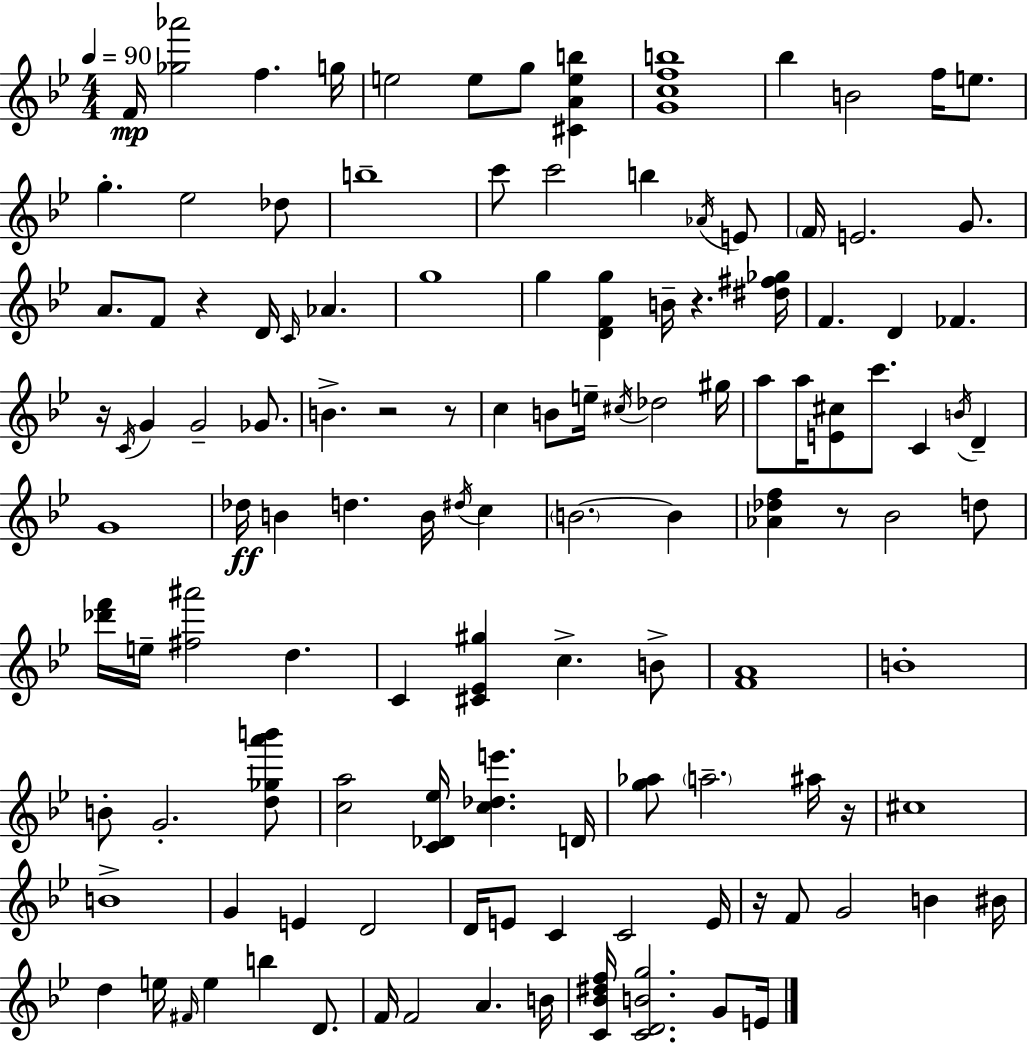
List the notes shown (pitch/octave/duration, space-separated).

F4/s [Gb5,Ab6]/h F5/q. G5/s E5/h E5/e G5/e [C#4,A4,E5,B5]/q [G4,C5,F5,B5]/w Bb5/q B4/h F5/s E5/e. G5/q. Eb5/h Db5/e B5/w C6/e C6/h B5/q {Ab4/s} E4/e F4/s E4/h. G4/e. A4/e. F4/e R/q D4/s {C4/s} Ab4/q. G5/w G5/q [D4,F4,G5]/q B4/s R/q. [D#5,F#5,Gb5]/s F4/q. D4/q Fb4/q. R/s {C4/s} G4/q G4/h Gb4/e. B4/q. R/h R/e C5/q B4/e E5/s {C#5/s} Db5/h G#5/s A5/e A5/s [E4,C#5]/e C6/e. C4/q {B4/s} D4/q G4/w Db5/s B4/q D5/q. B4/s {D#5/s} C5/q B4/h. B4/q [Ab4,Db5,F5]/q R/e Bb4/h D5/e [Db6,F6]/s E5/s [F#5,A#6]/h D5/q. C4/q [C#4,Eb4,G#5]/q C5/q. B4/e [F4,A4]/w B4/w B4/e G4/h. [D5,Gb5,A6,B6]/e [C5,A5]/h [C4,Db4,Eb5]/s [C5,Db5,E6]/q. D4/s [G5,Ab5]/e A5/h. A#5/s R/s C#5/w B4/w G4/q E4/q D4/h D4/s E4/e C4/q C4/h E4/s R/s F4/e G4/h B4/q B#4/s D5/q E5/s {F#4/s} E5/q B5/q D4/e. F4/s F4/h A4/q. B4/s [C4,Bb4,D#5,F5]/s [C4,D4,B4,G5]/h. G4/e E4/s